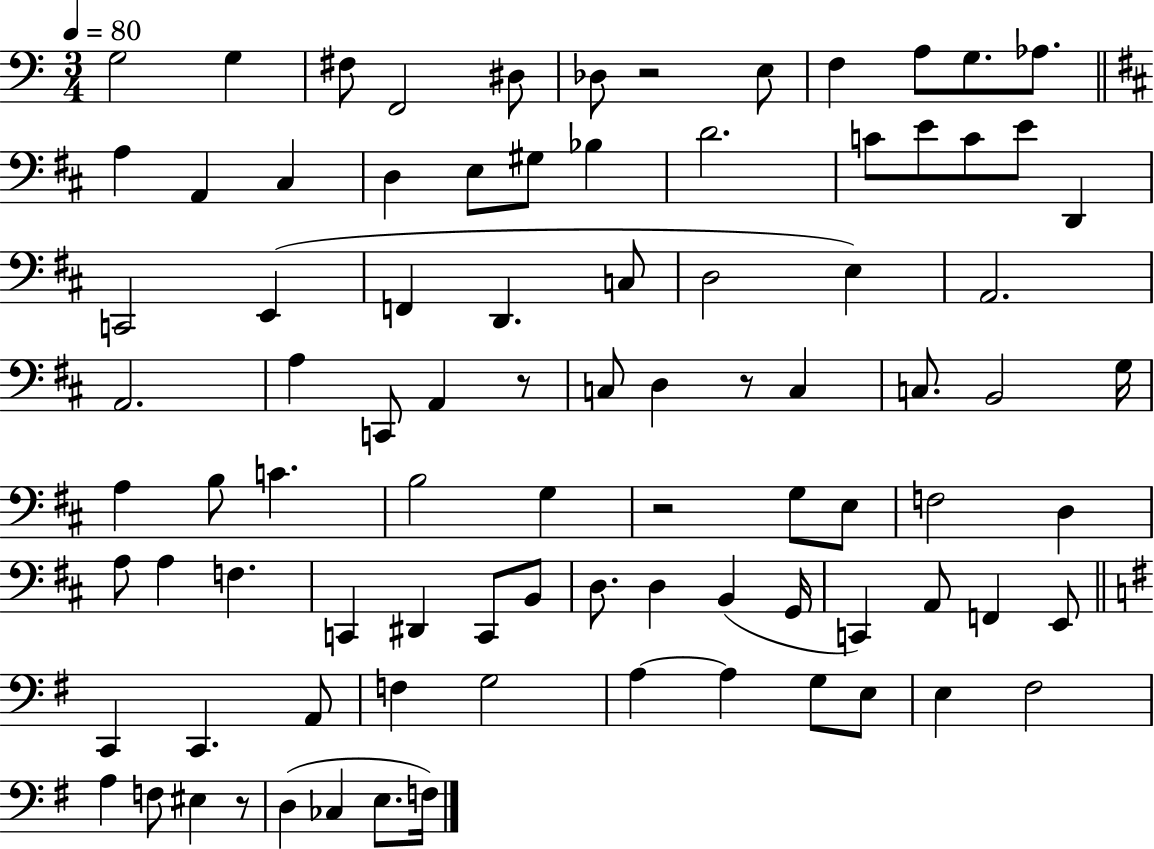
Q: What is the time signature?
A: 3/4